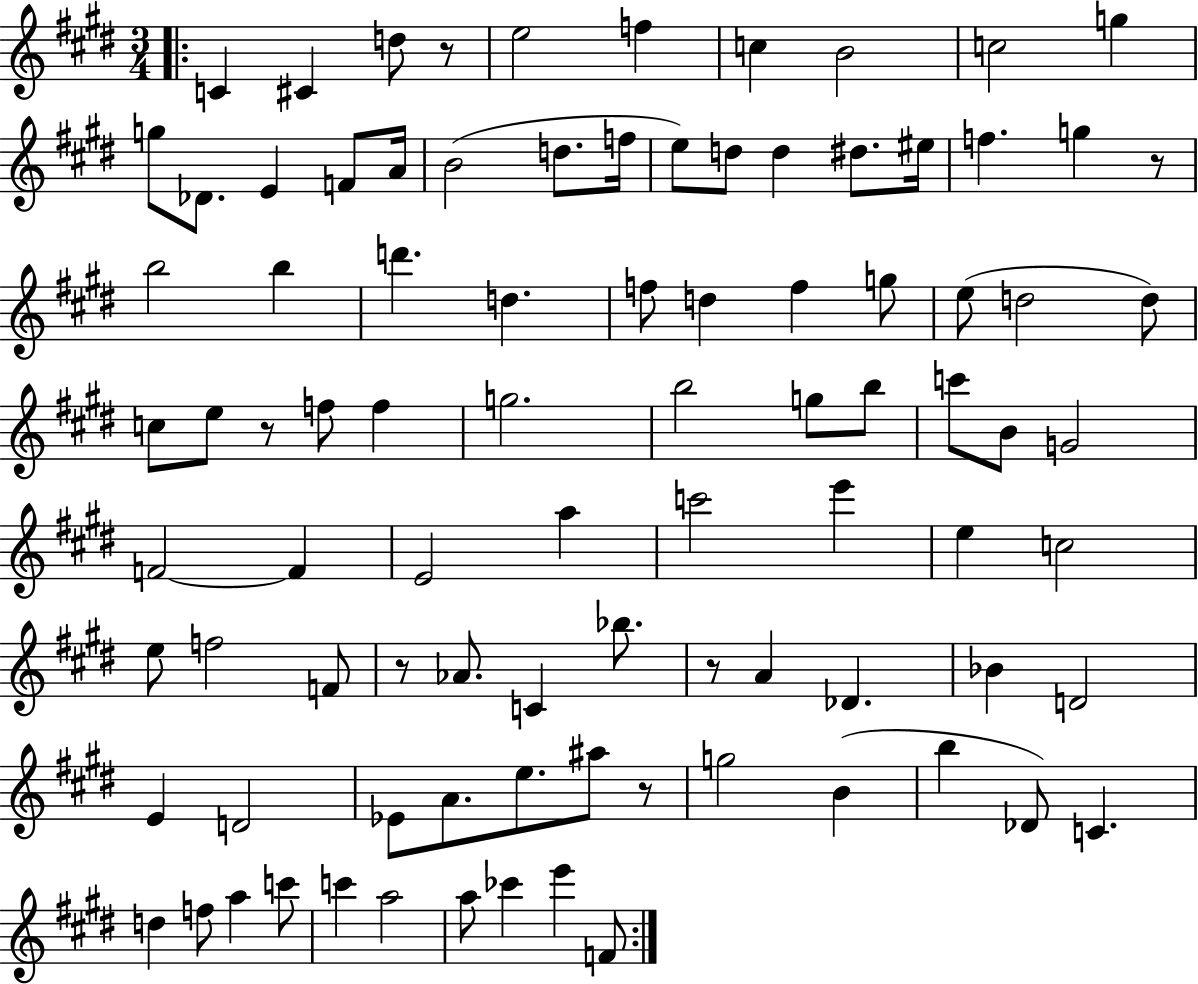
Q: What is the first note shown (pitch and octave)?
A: C4